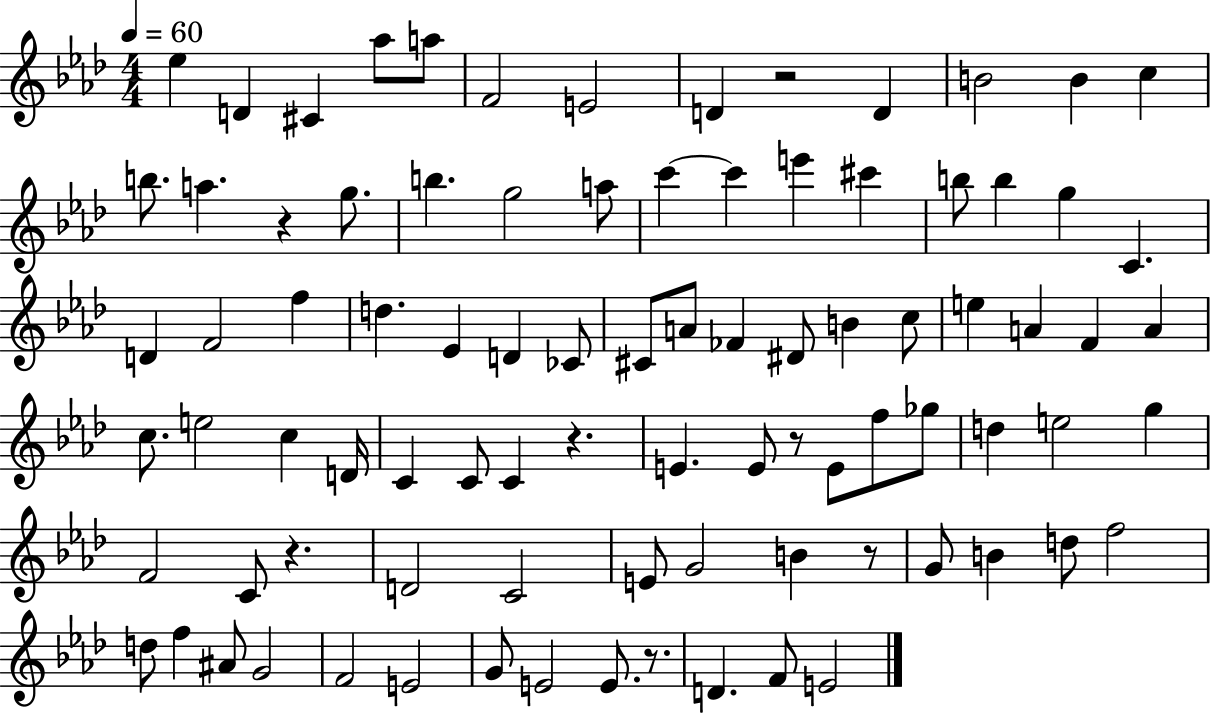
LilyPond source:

{
  \clef treble
  \numericTimeSignature
  \time 4/4
  \key aes \major
  \tempo 4 = 60
  ees''4 d'4 cis'4 aes''8 a''8 | f'2 e'2 | d'4 r2 d'4 | b'2 b'4 c''4 | \break b''8. a''4. r4 g''8. | b''4. g''2 a''8 | c'''4~ c'''4 e'''4 cis'''4 | b''8 b''4 g''4 c'4. | \break d'4 f'2 f''4 | d''4. ees'4 d'4 ces'8 | cis'8 a'8 fes'4 dis'8 b'4 c''8 | e''4 a'4 f'4 a'4 | \break c''8. e''2 c''4 d'16 | c'4 c'8 c'4 r4. | e'4. e'8 r8 e'8 f''8 ges''8 | d''4 e''2 g''4 | \break f'2 c'8 r4. | d'2 c'2 | e'8 g'2 b'4 r8 | g'8 b'4 d''8 f''2 | \break d''8 f''4 ais'8 g'2 | f'2 e'2 | g'8 e'2 e'8. r8. | d'4. f'8 e'2 | \break \bar "|."
}